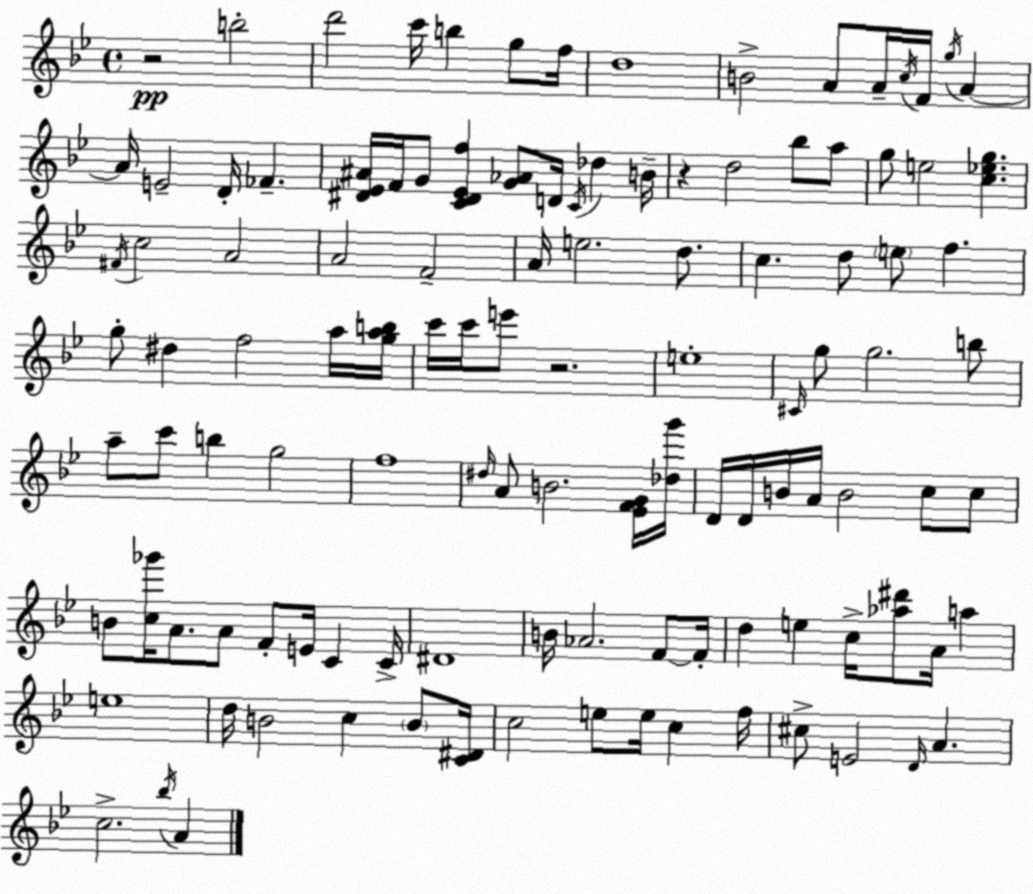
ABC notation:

X:1
T:
M:C
L:1/8
K:Gm
!pp!z4 .=b4 | d'4 c'/2 =b2 g f/2 | d8 | !accent!=B4 A !tenuto!A/2 {/c/2} F/2 {/g/2} A2- |
A/2 !tenuto!=E4 .D/2 !tenuto!_F3 | [^DE^A]/2 F/2 G [C^DEf]2 [G_A] =D/2 {/C/2} _d2 !tenuto!=B/2 | z2 d4 b a | g =e4 [c_eg]3 |
{/^F/2} c4 A4 | A4 !tenuto!F4 | A/2 =e6 d3/2 | c3 d =e f3 |
.g ^d2 f4 a/2 [ga=b]/2 | c'/2 c'/2 =e' z6 | .=e8 | {^C/2} g g6 =b |
!tenuto!a c' =b2 g4 | f8 | {^d/2} A =B6 [EFG]/2 [_dg']/2 | D/2 D/2 =B/2 A/2 =B4 c c |
=B [c_g']/2 A3/2 A .F =E/2 C2 !accent!C/2 | ^D8 | =B/2 _A6 F- .F/2 | d2 =e2 !accent!c/2 [_a^d'] =A/2 =a2 |
=e8 | d/2 =B4 c2 =B [C^D]/2 | c4 =e =e/2 c2 f/2 | !accent!^c =E4 {D/2} A3 |
!accent!c6 {/b/2} A2 |]